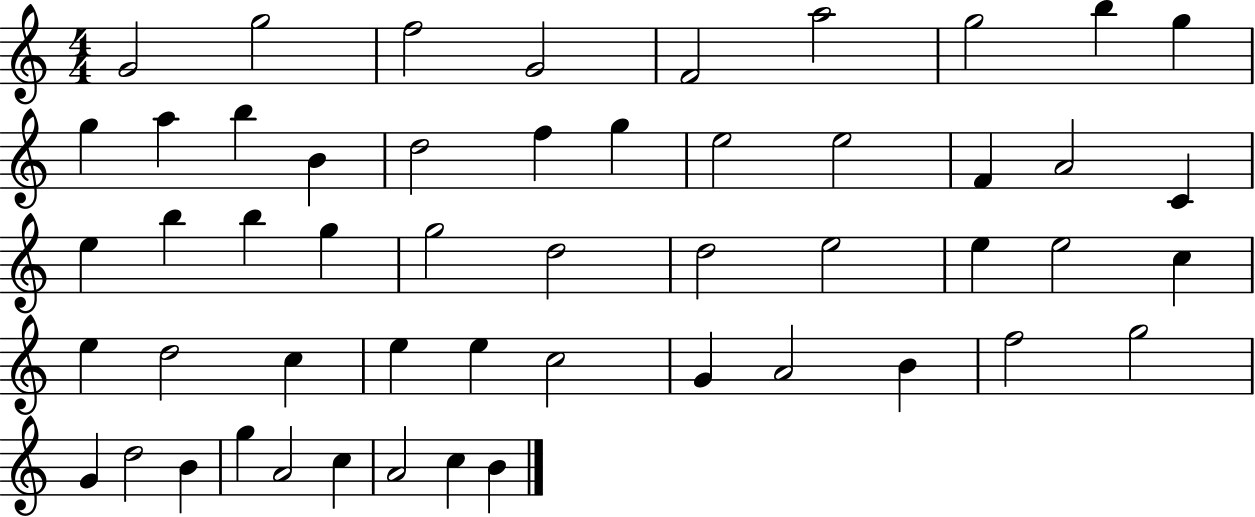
{
  \clef treble
  \numericTimeSignature
  \time 4/4
  \key c \major
  g'2 g''2 | f''2 g'2 | f'2 a''2 | g''2 b''4 g''4 | \break g''4 a''4 b''4 b'4 | d''2 f''4 g''4 | e''2 e''2 | f'4 a'2 c'4 | \break e''4 b''4 b''4 g''4 | g''2 d''2 | d''2 e''2 | e''4 e''2 c''4 | \break e''4 d''2 c''4 | e''4 e''4 c''2 | g'4 a'2 b'4 | f''2 g''2 | \break g'4 d''2 b'4 | g''4 a'2 c''4 | a'2 c''4 b'4 | \bar "|."
}